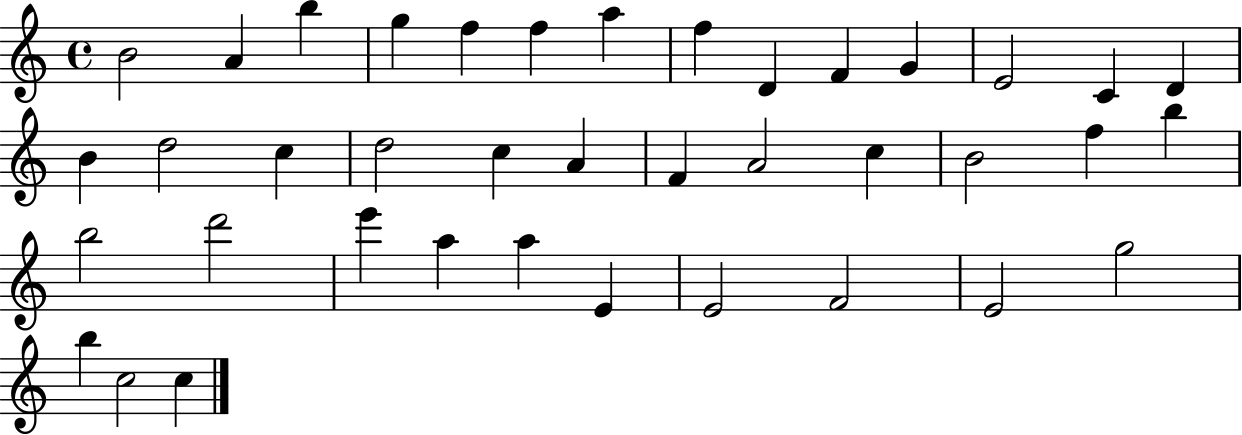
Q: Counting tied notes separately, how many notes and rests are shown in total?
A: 39